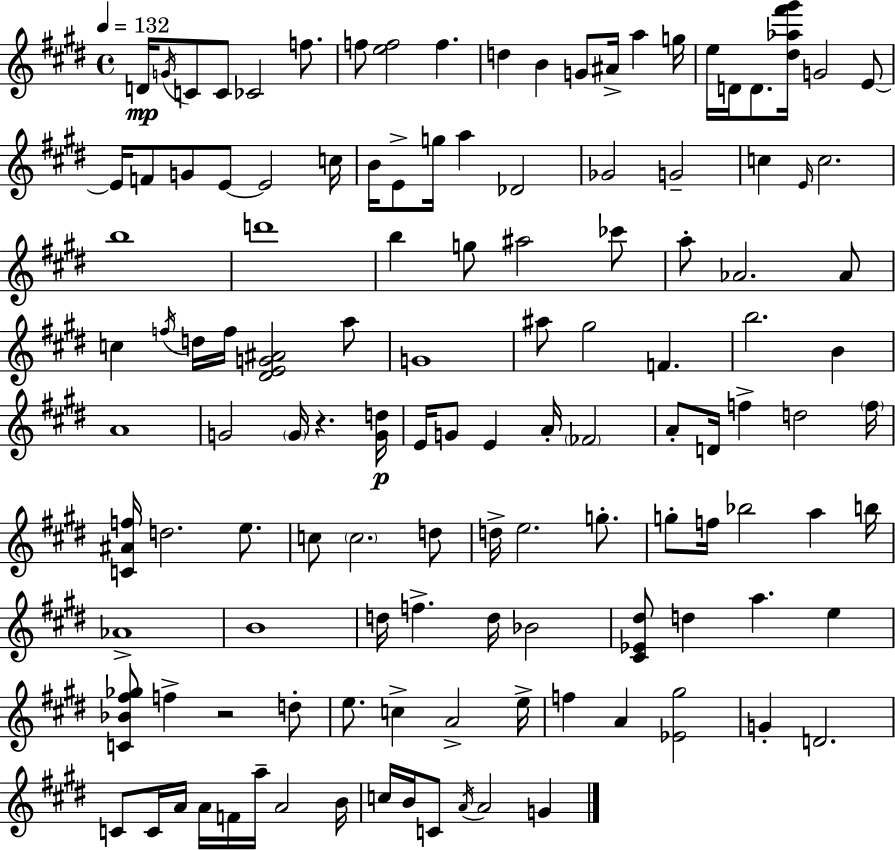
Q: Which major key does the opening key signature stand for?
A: E major